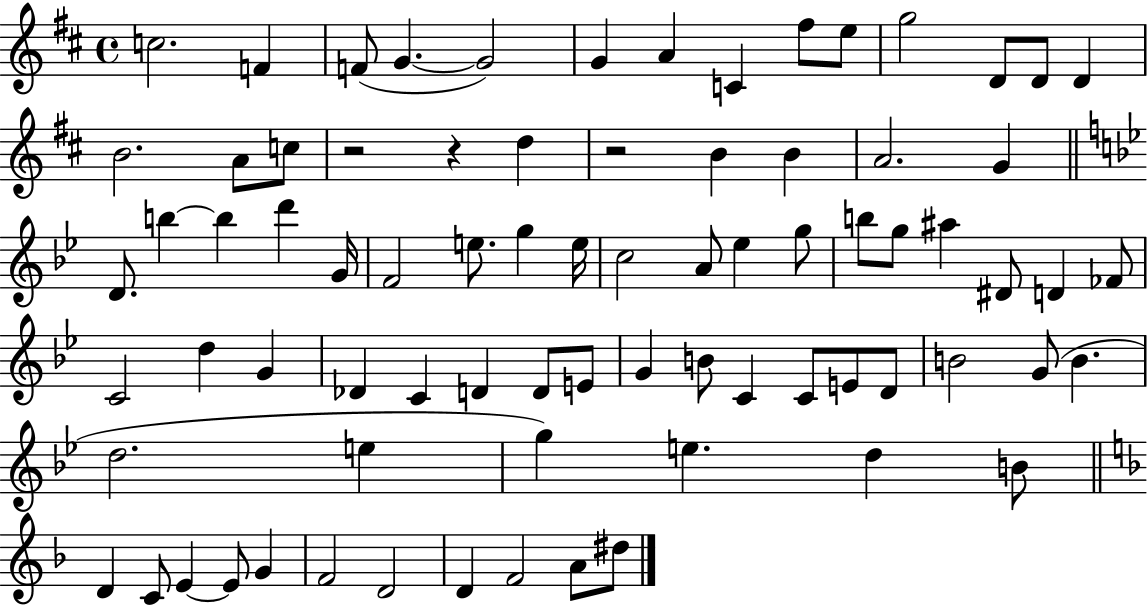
X:1
T:
M:C
L:1/8
K:D
=c6 =F2 | (=F G3- G4) | G2 A2 =C2 f e | g4 D D D2 |
B6 A =c | z4 z2 d2 | z4 B2 B2 | A6 G2 ||
K:Bb
D3/2 =b2- =b2 d'2 G/2 | F4 =e3/2 g2 =e/2 | c4 A e2 g | =b g ^a2 ^D =D2 _F |
C4 d2 G2 | _D2 C2 =D2 =D =E | G2 =B C2 C =E D | =B4 (G =B3 |
d6 =e2 | g2) =e3 d2 =B ||
K:F
D2 C E2- E G2 | F4 D4 | D2 F4 A ^d |]